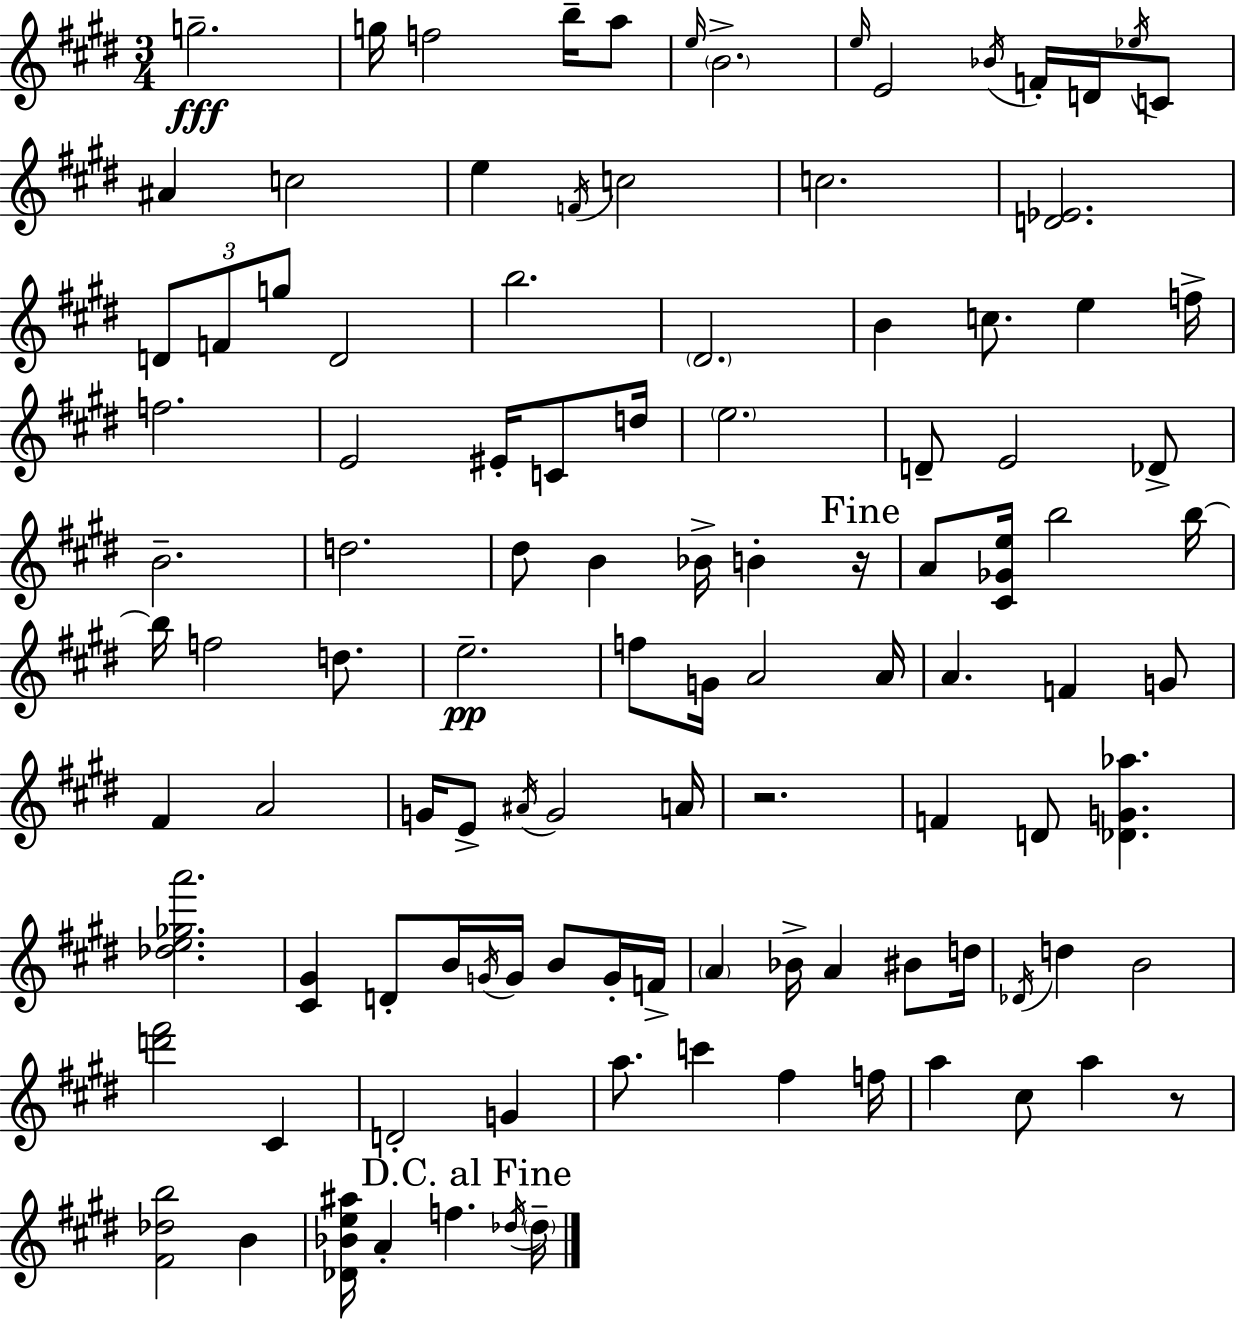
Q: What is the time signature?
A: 3/4